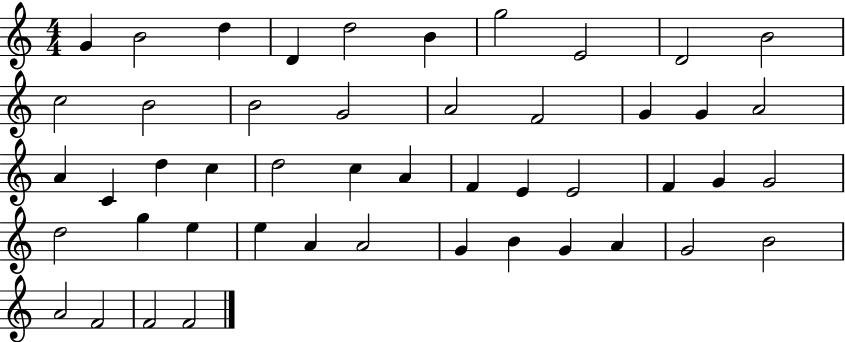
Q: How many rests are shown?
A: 0